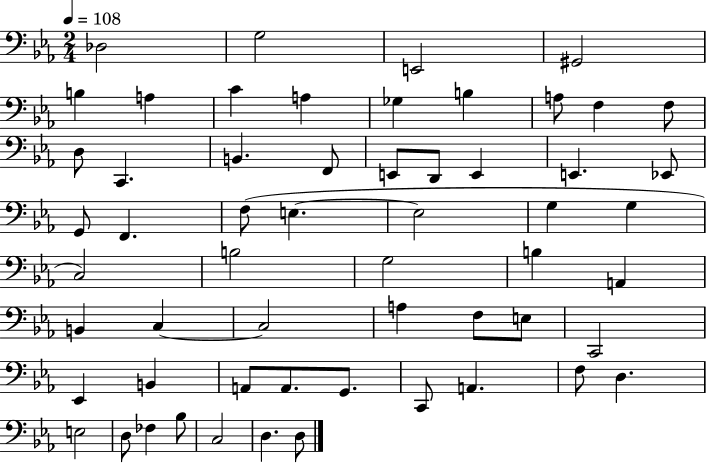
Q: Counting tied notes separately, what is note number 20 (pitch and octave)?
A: E2